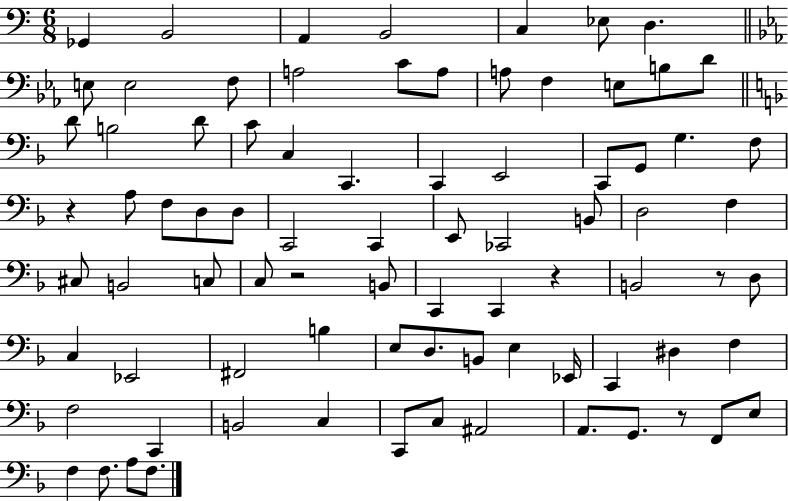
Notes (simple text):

Gb2/q B2/h A2/q B2/h C3/q Eb3/e D3/q. E3/e E3/h F3/e A3/h C4/e A3/e A3/e F3/q E3/e B3/e D4/e D4/e B3/h D4/e C4/e C3/q C2/q. C2/q E2/h C2/e G2/e G3/q. F3/e R/q A3/e F3/e D3/e D3/e C2/h C2/q E2/e Cb2/h B2/e D3/h F3/q C#3/e B2/h C3/e C3/e R/h B2/e C2/q C2/q R/q B2/h R/e D3/e C3/q Eb2/h F#2/h B3/q E3/e D3/e. B2/e E3/q Eb2/s C2/q D#3/q F3/q F3/h C2/q B2/h C3/q C2/e C3/e A#2/h A2/e. G2/e. R/e F2/e E3/e F3/q F3/e. A3/e F3/e.